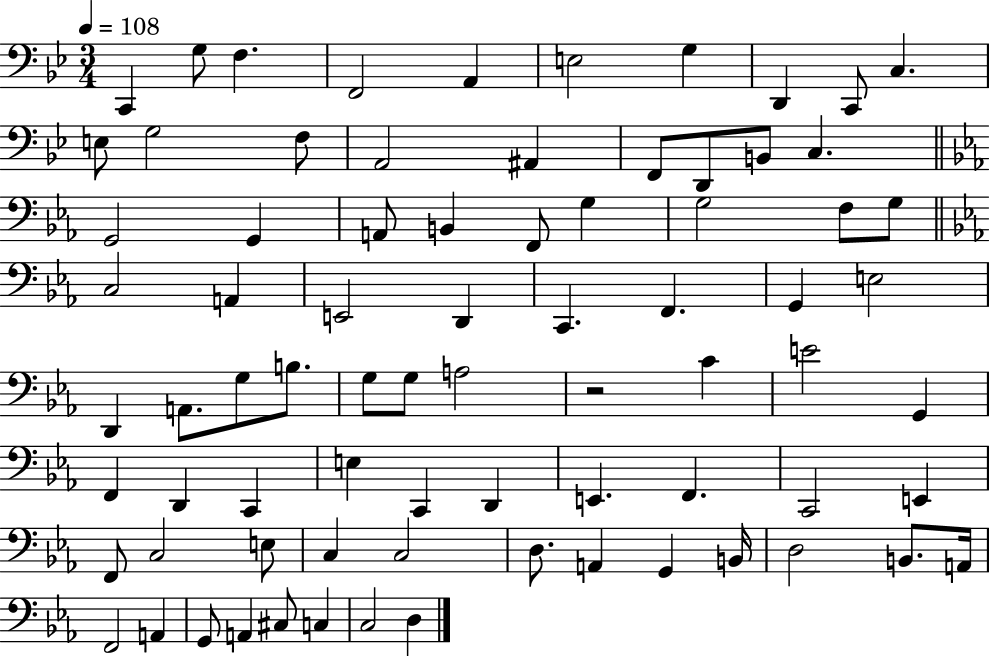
X:1
T:
M:3/4
L:1/8
Q:1/4=108
K:Bb clef=bass
C,,2 G, F,3 | F,,4 A,,2 | =E,4 G,2 | D,,2 C,, C,3 |
=E, G,4 F, | A,,4 ^A,,2 | F,, D,, =B,, C,3 ||
K:Eb clef=bass
G,,4 G,,2 | =A,, =B,,2 F,, G,2 | G,4 F, G, ||
K:Eb clef=bass
C,4 =A,,2 | =E,,4 D,,2 | C,,3 F,,3 | G,,2 =E,4 |
D,,2 =A,,3/2 G, =B,3/2 | G, G, =A,4 | z4 C2 | =E4 G,,2 |
F,,2 D,,2 C,,2 | =E,2 C,,2 D,,2 | =E,,3 F,,3 | C,,4 =E,,2 |
F,, C,4 =E, | C,2 C,4 | D,3/2 =A,,2 G,,2 =B,,/2 | D,4 =B,,3/2 =A,,/2 |
F,,4 =A,,2 | G,, =A,,2 ^C, =C,2 | C,4 D,2 |]